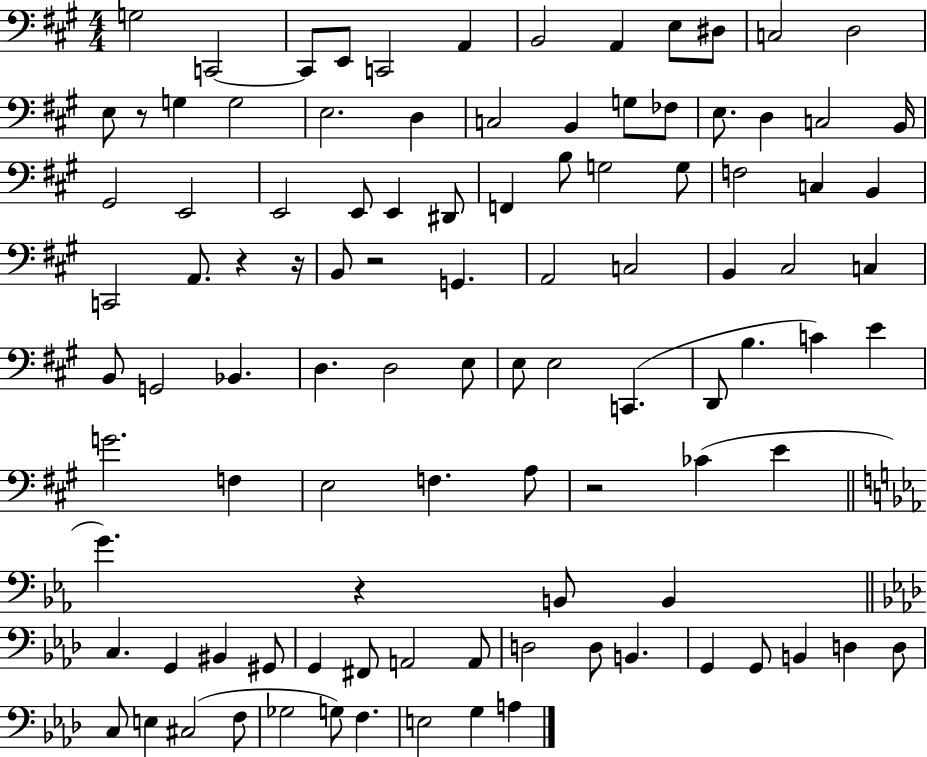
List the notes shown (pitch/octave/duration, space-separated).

G3/h C2/h C2/e E2/e C2/h A2/q B2/h A2/q E3/e D#3/e C3/h D3/h E3/e R/e G3/q G3/h E3/h. D3/q C3/h B2/q G3/e Fb3/e E3/e. D3/q C3/h B2/s G#2/h E2/h E2/h E2/e E2/q D#2/e F2/q B3/e G3/h G3/e F3/h C3/q B2/q C2/h A2/e. R/q R/s B2/e R/h G2/q. A2/h C3/h B2/q C#3/h C3/q B2/e G2/h Bb2/q. D3/q. D3/h E3/e E3/e E3/h C2/q. D2/e B3/q. C4/q E4/q G4/h. F3/q E3/h F3/q. A3/e R/h Cb4/q E4/q G4/q. R/q B2/e B2/q C3/q. G2/q B#2/q G#2/e G2/q F#2/e A2/h A2/e D3/h D3/e B2/q. G2/q G2/e B2/q D3/q D3/e C3/e E3/q C#3/h F3/e Gb3/h G3/e F3/q. E3/h G3/q A3/q